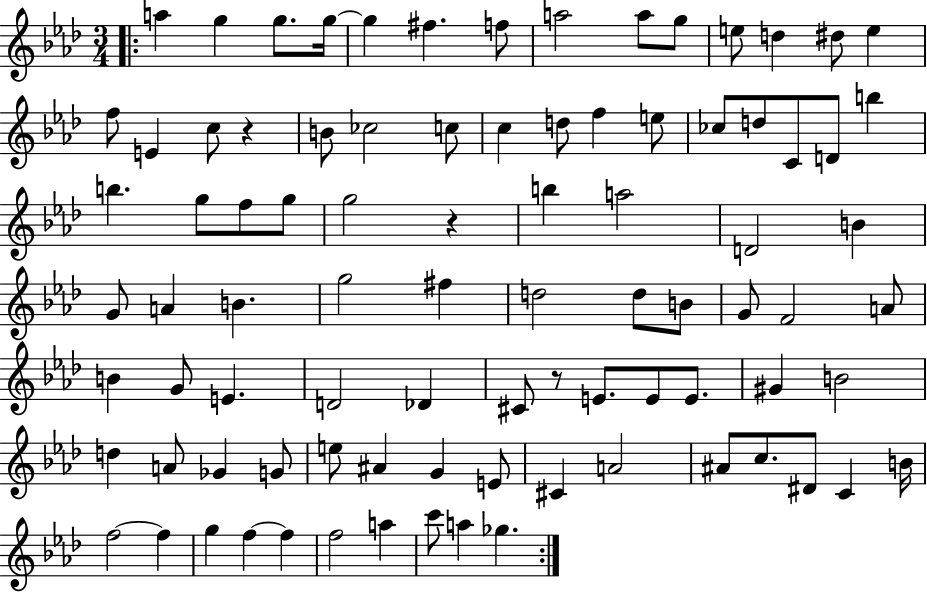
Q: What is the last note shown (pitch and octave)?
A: Gb5